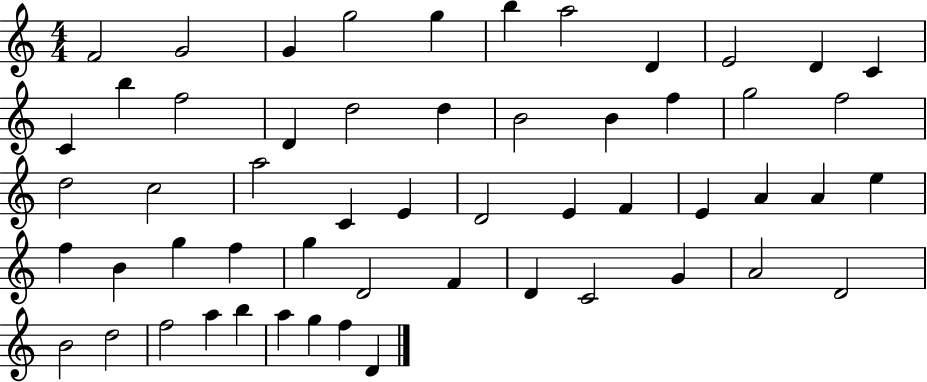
{
  \clef treble
  \numericTimeSignature
  \time 4/4
  \key c \major
  f'2 g'2 | g'4 g''2 g''4 | b''4 a''2 d'4 | e'2 d'4 c'4 | \break c'4 b''4 f''2 | d'4 d''2 d''4 | b'2 b'4 f''4 | g''2 f''2 | \break d''2 c''2 | a''2 c'4 e'4 | d'2 e'4 f'4 | e'4 a'4 a'4 e''4 | \break f''4 b'4 g''4 f''4 | g''4 d'2 f'4 | d'4 c'2 g'4 | a'2 d'2 | \break b'2 d''2 | f''2 a''4 b''4 | a''4 g''4 f''4 d'4 | \bar "|."
}